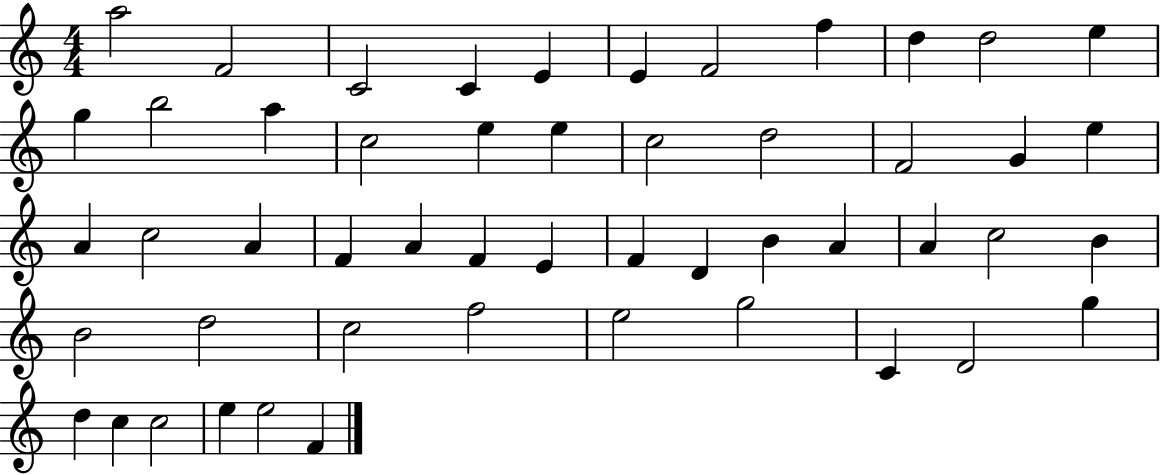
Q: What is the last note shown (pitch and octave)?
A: F4